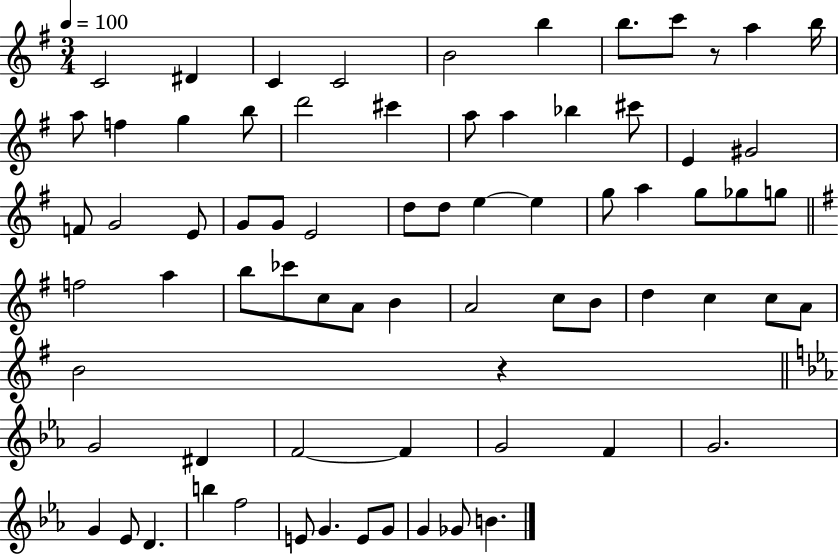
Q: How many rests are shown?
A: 2